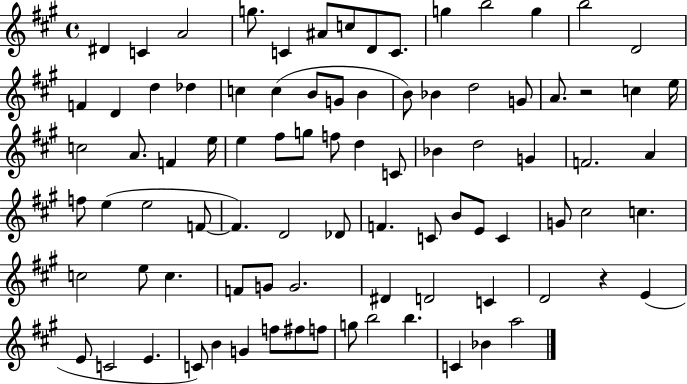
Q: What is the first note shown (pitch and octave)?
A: D#4